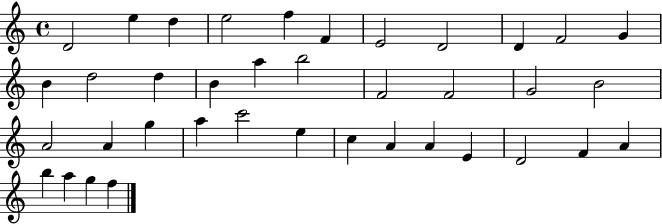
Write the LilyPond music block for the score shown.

{
  \clef treble
  \time 4/4
  \defaultTimeSignature
  \key c \major
  d'2 e''4 d''4 | e''2 f''4 f'4 | e'2 d'2 | d'4 f'2 g'4 | \break b'4 d''2 d''4 | b'4 a''4 b''2 | f'2 f'2 | g'2 b'2 | \break a'2 a'4 g''4 | a''4 c'''2 e''4 | c''4 a'4 a'4 e'4 | d'2 f'4 a'4 | \break b''4 a''4 g''4 f''4 | \bar "|."
}